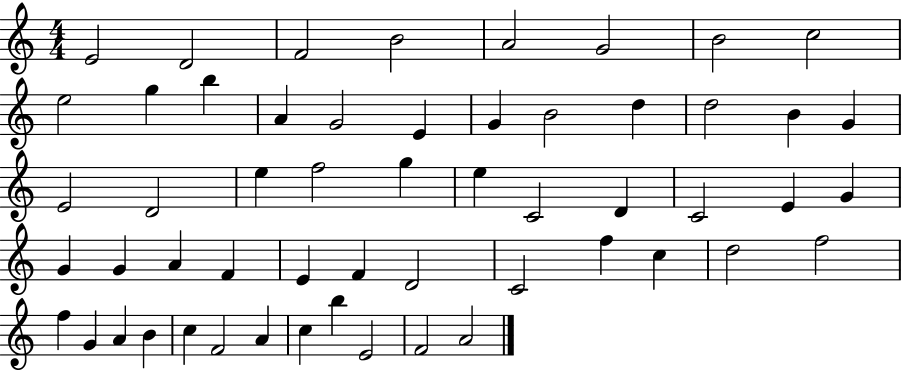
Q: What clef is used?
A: treble